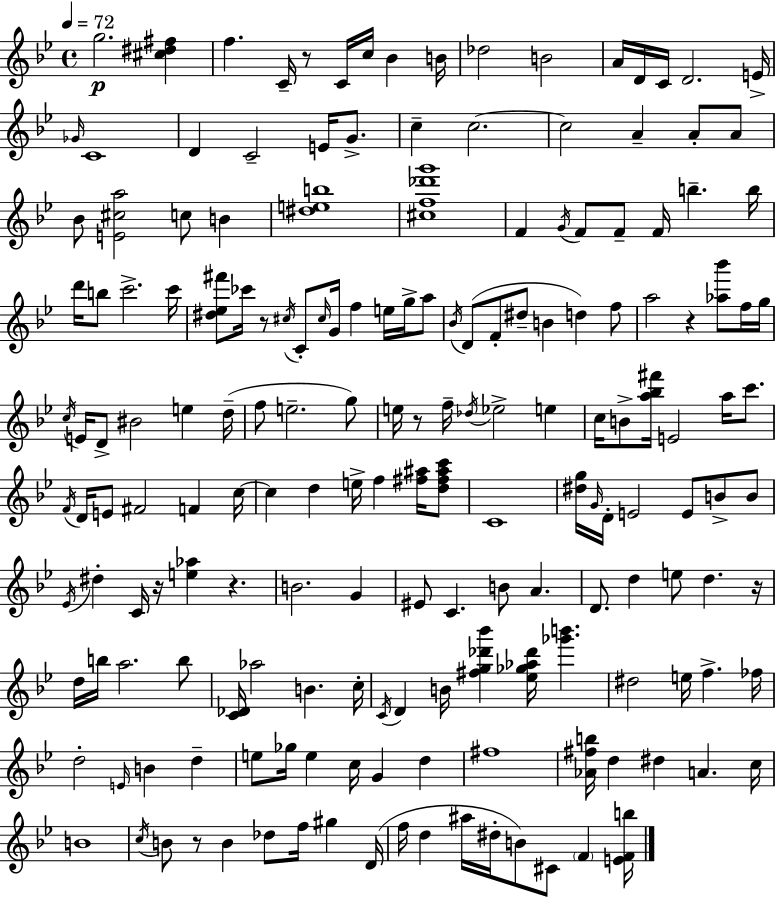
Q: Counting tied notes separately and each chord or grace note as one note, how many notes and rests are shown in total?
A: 177